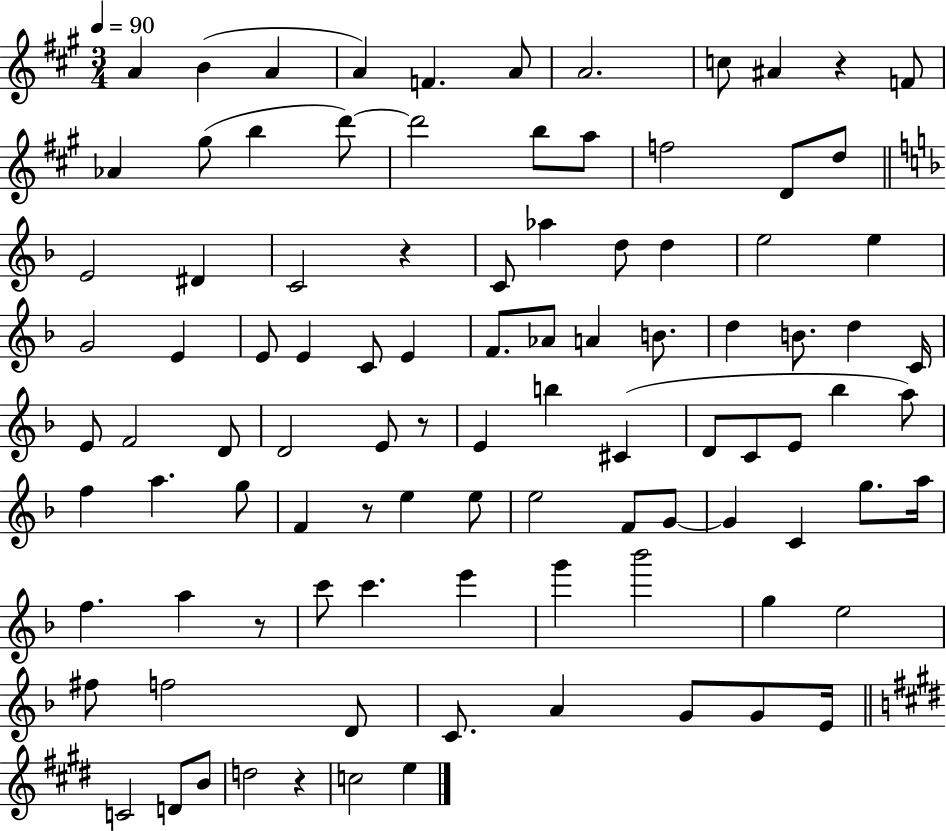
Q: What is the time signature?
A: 3/4